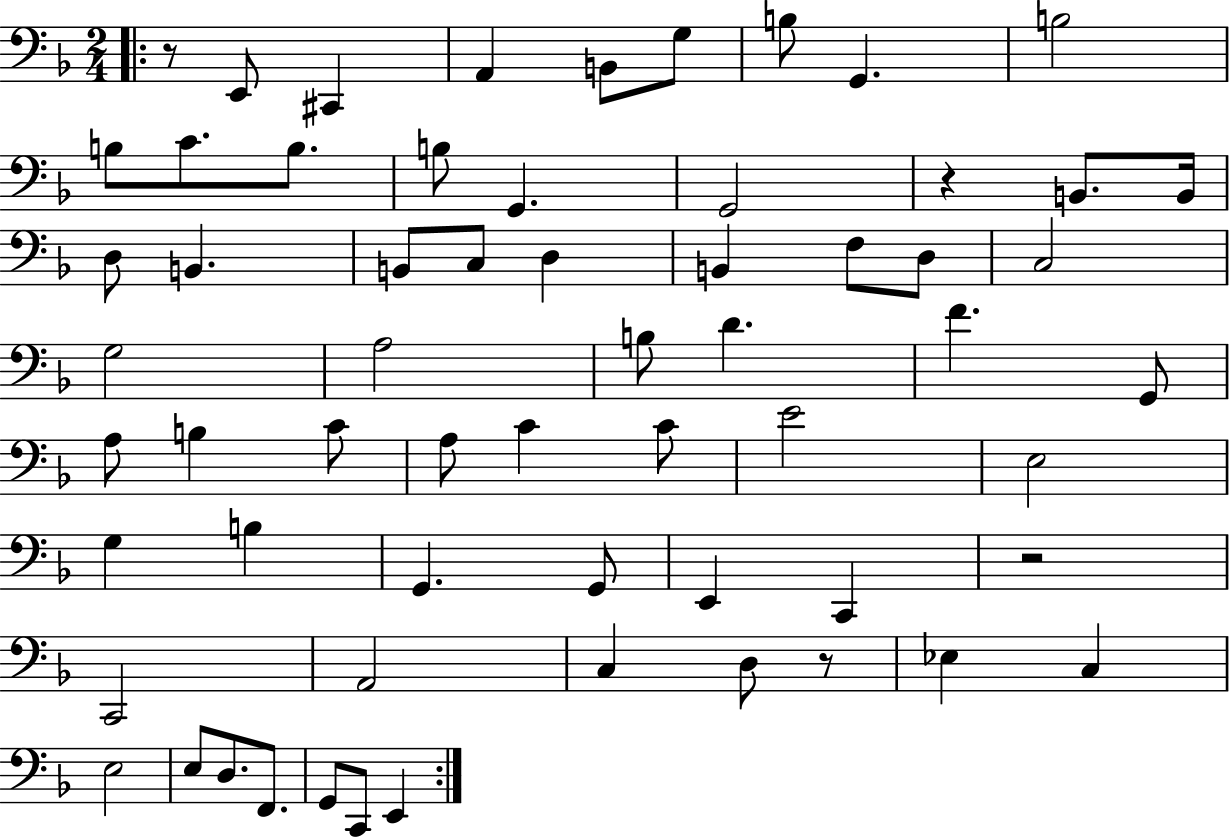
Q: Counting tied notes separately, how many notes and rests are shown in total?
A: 62